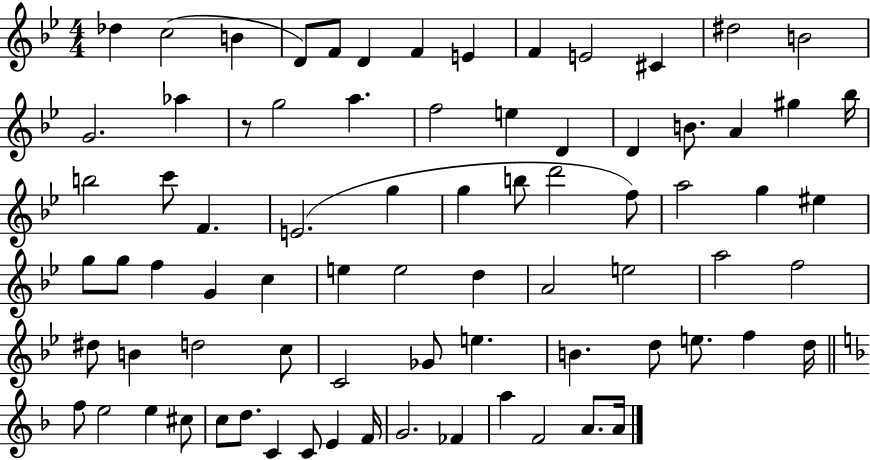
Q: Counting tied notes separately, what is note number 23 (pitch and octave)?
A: A4